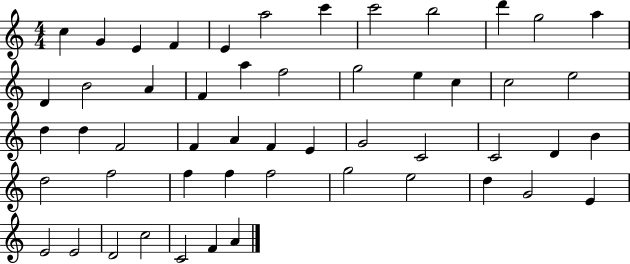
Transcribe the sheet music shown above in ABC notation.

X:1
T:
M:4/4
L:1/8
K:C
c2 G2 E2 F2 | E2 a4 c'2 | c'4 b4 | d'2 g4 a2 |
D2 B4 A2 | F2 a2 f4 | g4 e2 c2 | c4 e4 |
d2 d2 F4 | F2 A2 F2 E2 | G4 C4 | C4 D2 B2 |
d4 f4 | f2 f2 f4 | g4 e4 | d2 G4 E2 |
E4 E4 | D4 c4 | C4 F2 A2 |]